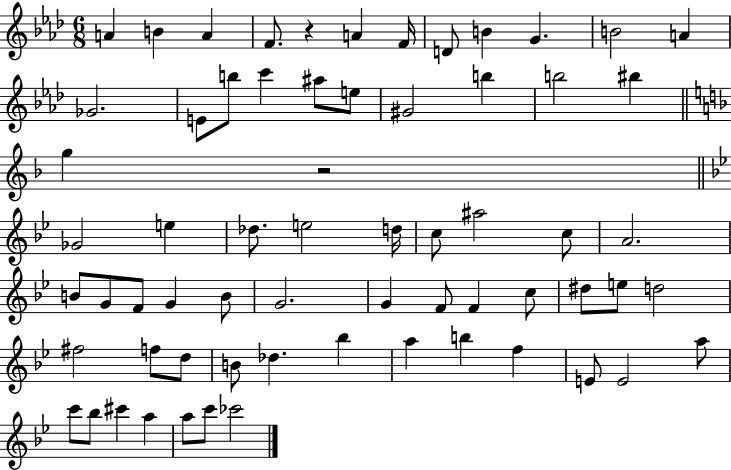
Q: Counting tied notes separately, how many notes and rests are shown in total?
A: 65